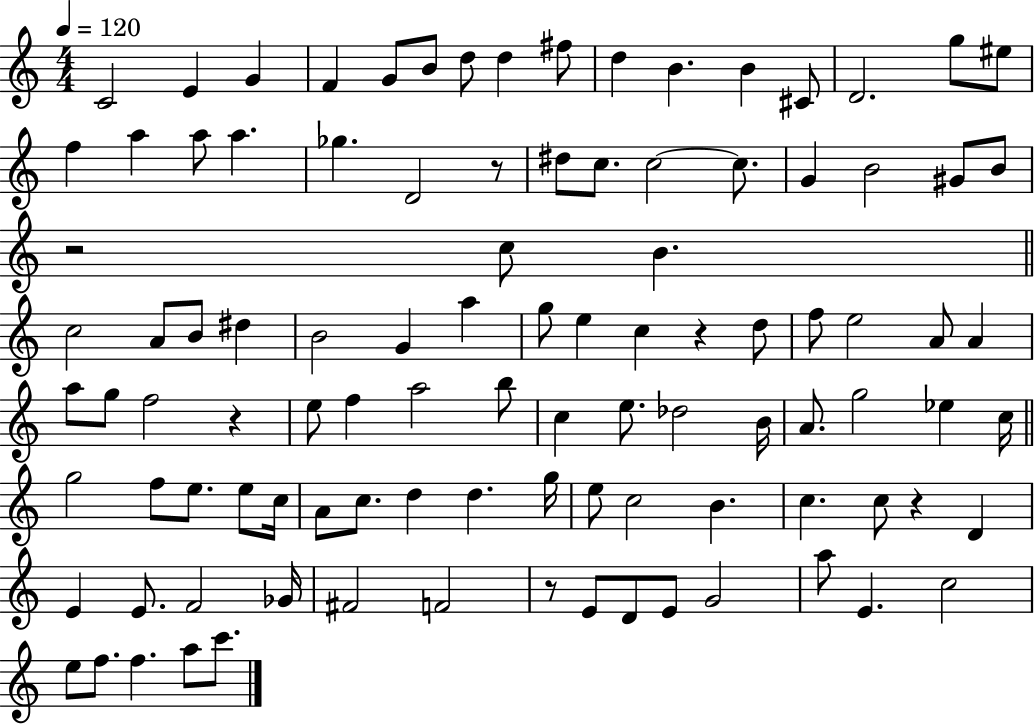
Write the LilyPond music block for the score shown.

{
  \clef treble
  \numericTimeSignature
  \time 4/4
  \key c \major
  \tempo 4 = 120
  c'2 e'4 g'4 | f'4 g'8 b'8 d''8 d''4 fis''8 | d''4 b'4. b'4 cis'8 | d'2. g''8 eis''8 | \break f''4 a''4 a''8 a''4. | ges''4. d'2 r8 | dis''8 c''8. c''2~ c''8. | g'4 b'2 gis'8 b'8 | \break r2 c''8 b'4. | \bar "||" \break \key c \major c''2 a'8 b'8 dis''4 | b'2 g'4 a''4 | g''8 e''4 c''4 r4 d''8 | f''8 e''2 a'8 a'4 | \break a''8 g''8 f''2 r4 | e''8 f''4 a''2 b''8 | c''4 e''8. des''2 b'16 | a'8. g''2 ees''4 c''16 | \break \bar "||" \break \key c \major g''2 f''8 e''8. e''8 c''16 | a'8 c''8. d''4 d''4. g''16 | e''8 c''2 b'4. | c''4. c''8 r4 d'4 | \break e'4 e'8. f'2 ges'16 | fis'2 f'2 | r8 e'8 d'8 e'8 g'2 | a''8 e'4. c''2 | \break e''8 f''8. f''4. a''8 c'''8. | \bar "|."
}